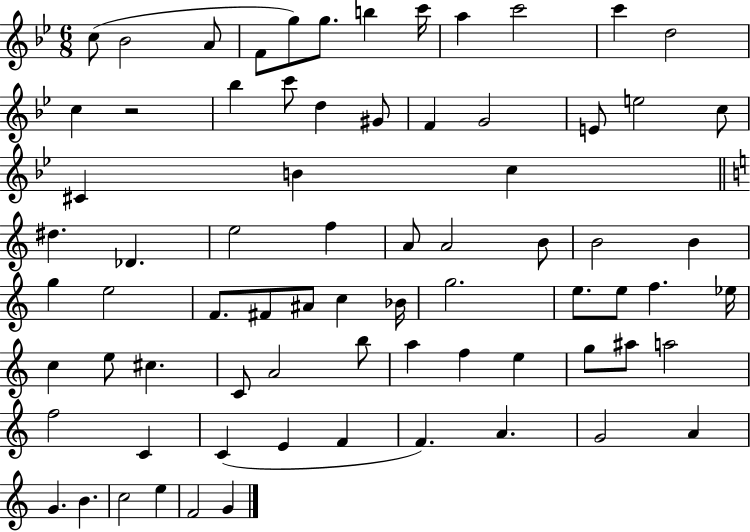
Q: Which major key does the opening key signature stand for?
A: Bb major